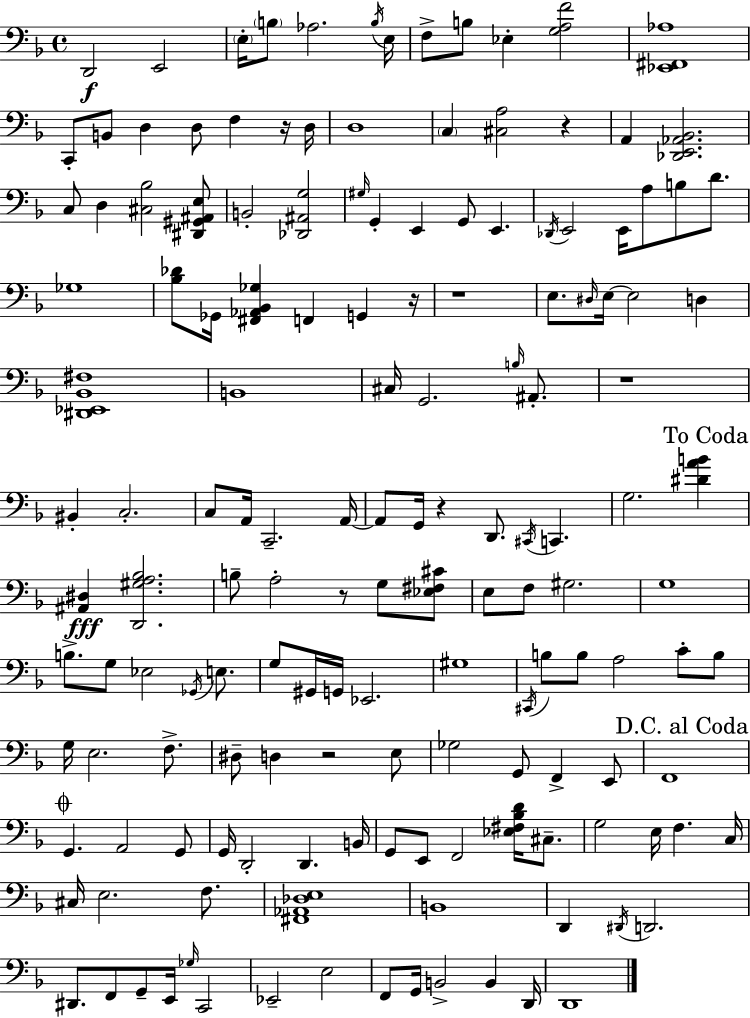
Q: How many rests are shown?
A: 8